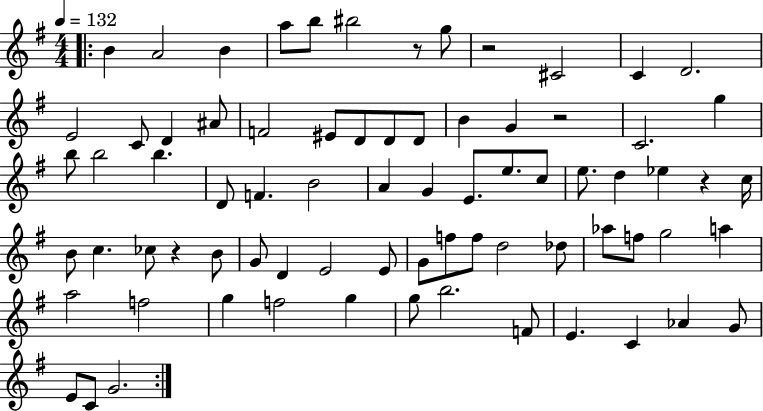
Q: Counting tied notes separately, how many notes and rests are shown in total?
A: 75